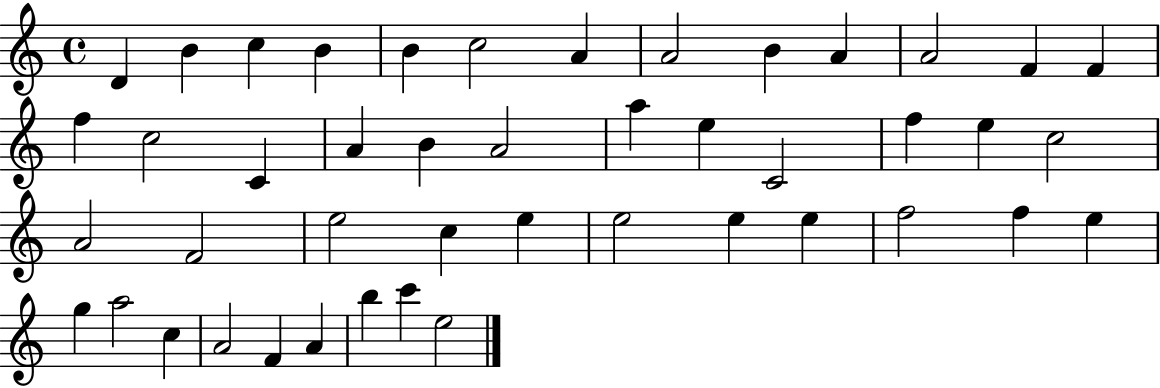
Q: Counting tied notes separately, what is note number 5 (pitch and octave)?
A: B4